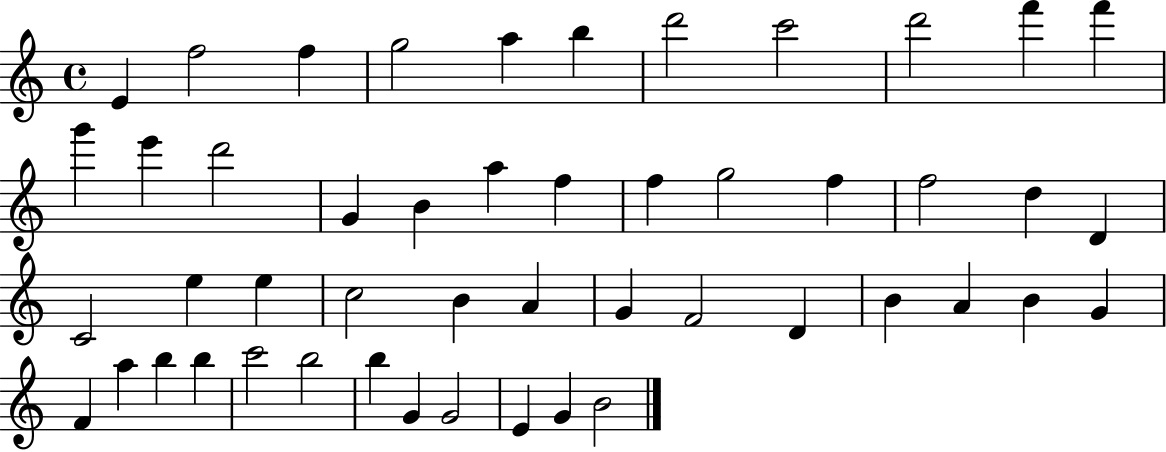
{
  \clef treble
  \time 4/4
  \defaultTimeSignature
  \key c \major
  e'4 f''2 f''4 | g''2 a''4 b''4 | d'''2 c'''2 | d'''2 f'''4 f'''4 | \break g'''4 e'''4 d'''2 | g'4 b'4 a''4 f''4 | f''4 g''2 f''4 | f''2 d''4 d'4 | \break c'2 e''4 e''4 | c''2 b'4 a'4 | g'4 f'2 d'4 | b'4 a'4 b'4 g'4 | \break f'4 a''4 b''4 b''4 | c'''2 b''2 | b''4 g'4 g'2 | e'4 g'4 b'2 | \break \bar "|."
}